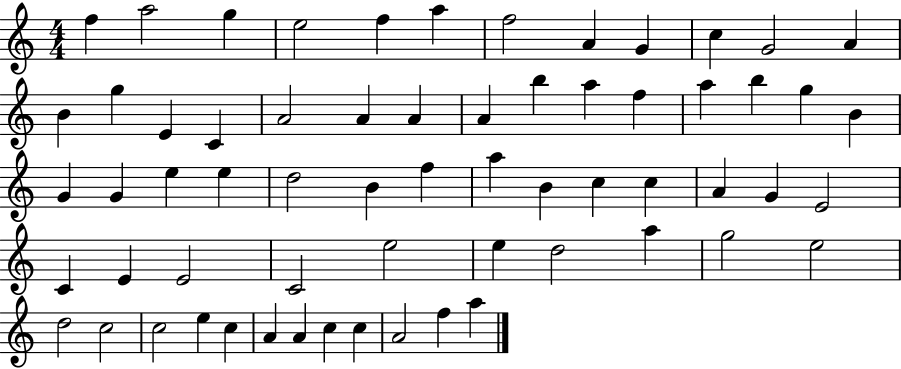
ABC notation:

X:1
T:
M:4/4
L:1/8
K:C
f2 a4 g2 | e4 f2 a2 | f4 A2 G2 | c2 G4 A2 |
B2 g2 E2 C2 | A4 A2 A2 | A2 b2 a2 f2 | a2 b2 g2 B2 |
G2 G2 e2 e2 | d4 B2 f2 | a2 B2 c2 c2 | A2 G2 E4 |
C2 E2 E4 | C4 e4 | e2 d4 a2 | g4 e4 |
d4 c4 | c4 e2 c2 | A2 A2 c2 c2 | A4 f2 a2 |]